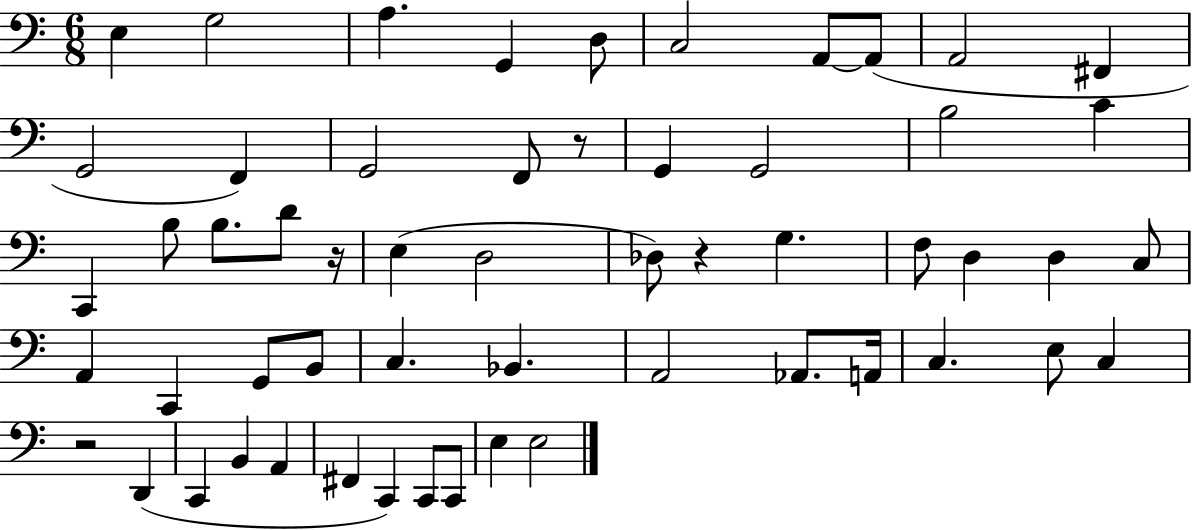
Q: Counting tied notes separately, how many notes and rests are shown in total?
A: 56